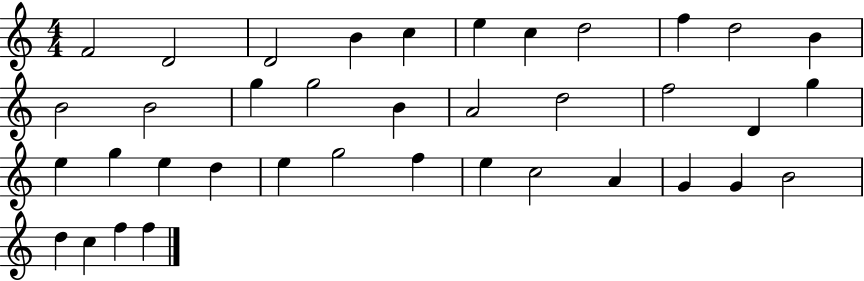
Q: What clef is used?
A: treble